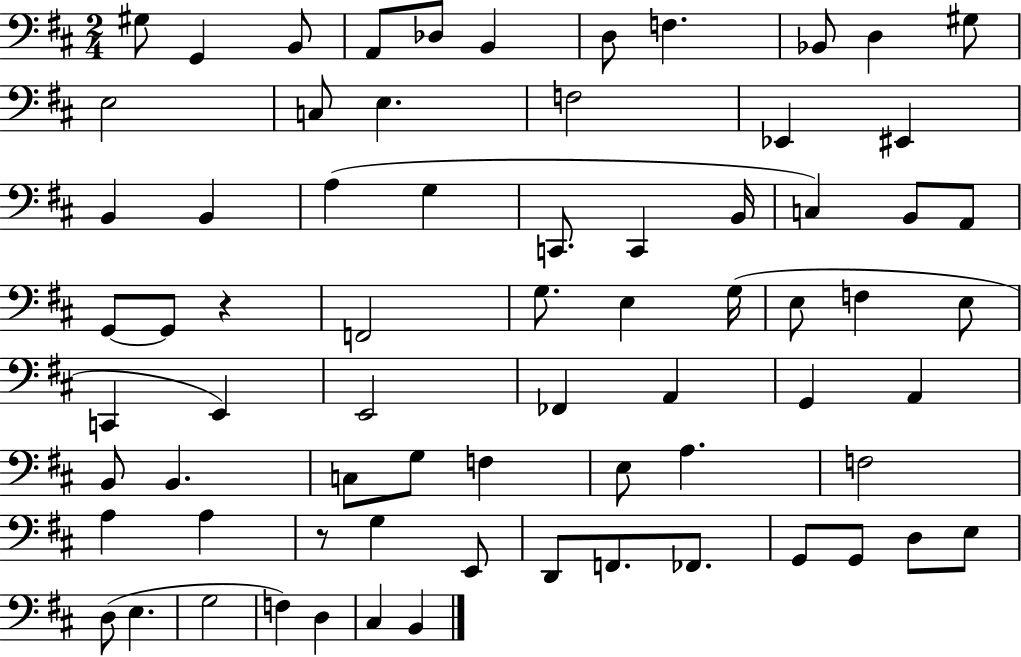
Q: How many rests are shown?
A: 2